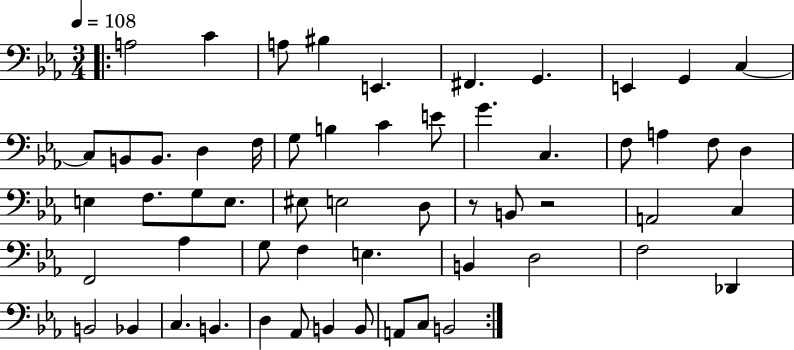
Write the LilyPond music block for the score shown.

{
  \clef bass
  \numericTimeSignature
  \time 3/4
  \key ees \major
  \tempo 4 = 108
  \repeat volta 2 { \bar ".|:" a2 c'4 | a8 bis4 e,4. | fis,4. g,4. | e,4 g,4 c4~ | \break c8 b,8 b,8. d4 f16 | g8 b4 c'4 e'8 | g'4. c4. | f8 a4 f8 d4 | \break e4 f8. g8 e8. | eis8 e2 d8 | r8 b,8 r2 | a,2 c4 | \break f,2 aes4 | g8 f4 e4. | b,4 d2 | f2 des,4 | \break b,2 bes,4 | c4. b,4. | d4 aes,8 b,4 b,8 | a,8 c8 b,2 | \break }
}